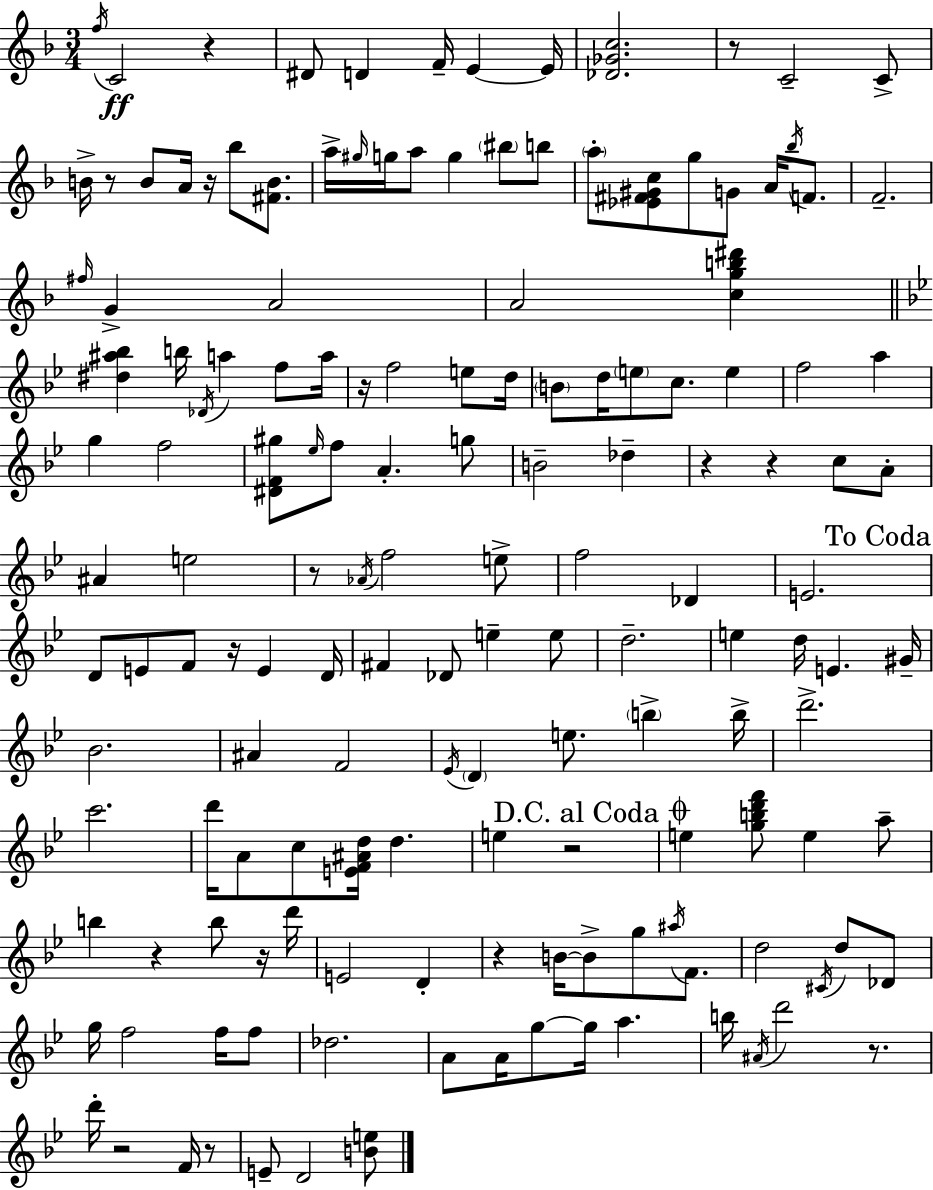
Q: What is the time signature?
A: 3/4